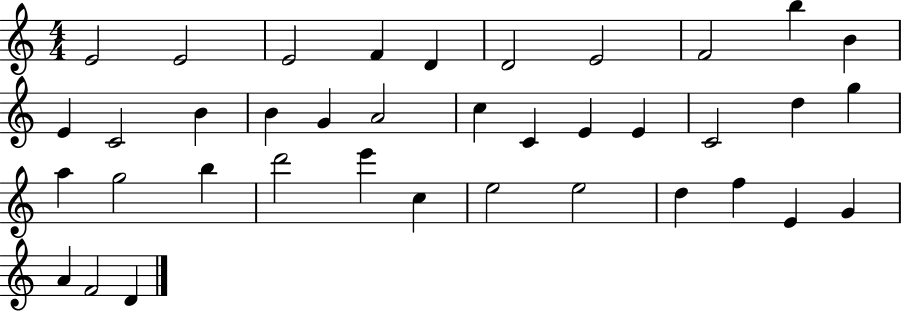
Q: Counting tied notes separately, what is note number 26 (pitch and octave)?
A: B5